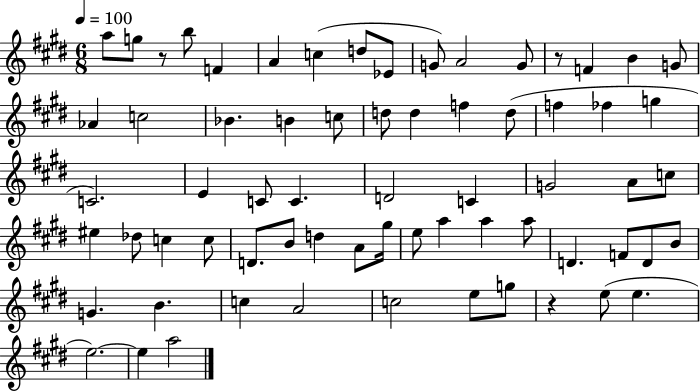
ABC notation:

X:1
T:
M:6/8
L:1/8
Q:1/4=100
K:E
a =g z b =F2 | A2 (=c2 =d _E | =G) A4 =G | z =F2 B2 =G |
_A2 =c4 | _B3 =B2 =c | =d =d2 =f2 (=d | =f2 _f2 =g2 |
=C6) | E2 =C =C3 | =D4 =C2 | =G4 A =c |
^e2 _d =c2 =c | =D3/2 B =d2 A g/2 | e a2 a2 a | =D3 =F =D B |
=G3 B3 | =c2 A4 | =c4 e =g | z2 (e e3 |
e6-) | e2 a4 |]